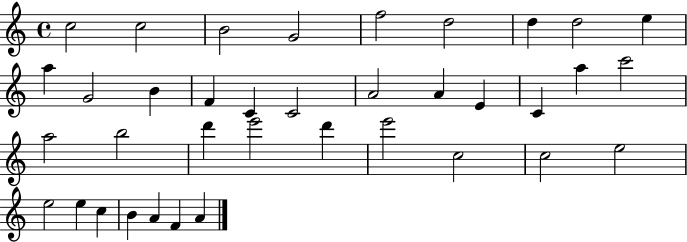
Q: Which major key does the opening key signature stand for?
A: C major